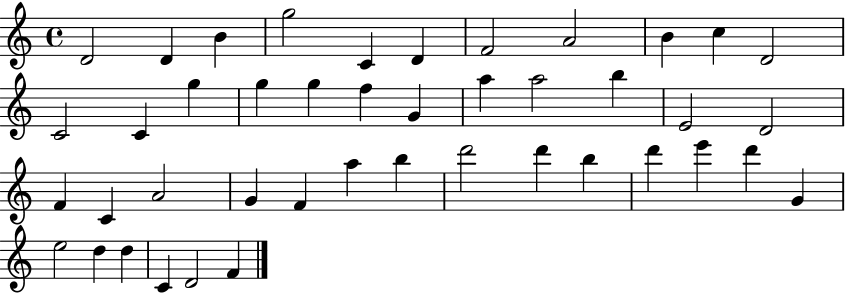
{
  \clef treble
  \time 4/4
  \defaultTimeSignature
  \key c \major
  d'2 d'4 b'4 | g''2 c'4 d'4 | f'2 a'2 | b'4 c''4 d'2 | \break c'2 c'4 g''4 | g''4 g''4 f''4 g'4 | a''4 a''2 b''4 | e'2 d'2 | \break f'4 c'4 a'2 | g'4 f'4 a''4 b''4 | d'''2 d'''4 b''4 | d'''4 e'''4 d'''4 g'4 | \break e''2 d''4 d''4 | c'4 d'2 f'4 | \bar "|."
}